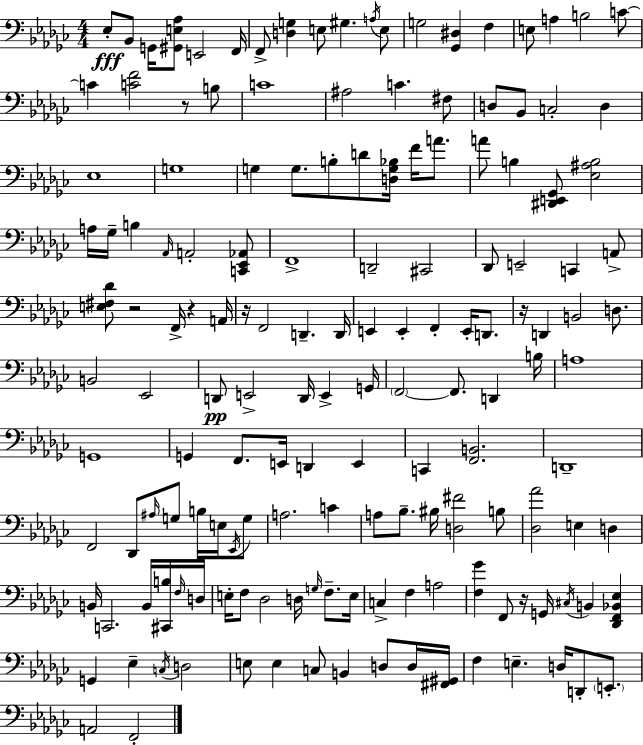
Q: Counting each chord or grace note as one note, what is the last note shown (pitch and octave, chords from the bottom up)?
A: F2